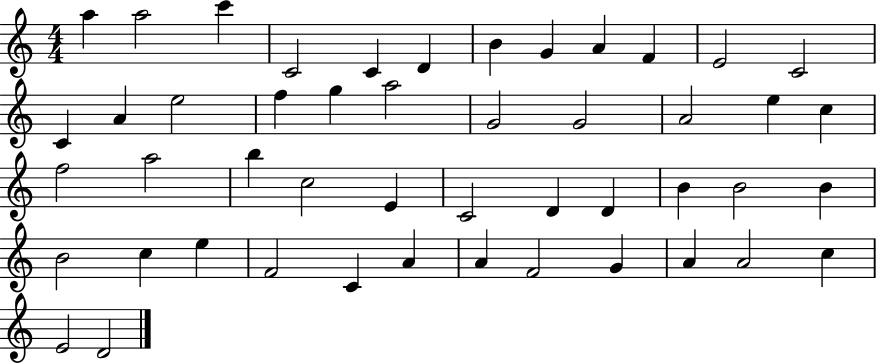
{
  \clef treble
  \numericTimeSignature
  \time 4/4
  \key c \major
  a''4 a''2 c'''4 | c'2 c'4 d'4 | b'4 g'4 a'4 f'4 | e'2 c'2 | \break c'4 a'4 e''2 | f''4 g''4 a''2 | g'2 g'2 | a'2 e''4 c''4 | \break f''2 a''2 | b''4 c''2 e'4 | c'2 d'4 d'4 | b'4 b'2 b'4 | \break b'2 c''4 e''4 | f'2 c'4 a'4 | a'4 f'2 g'4 | a'4 a'2 c''4 | \break e'2 d'2 | \bar "|."
}